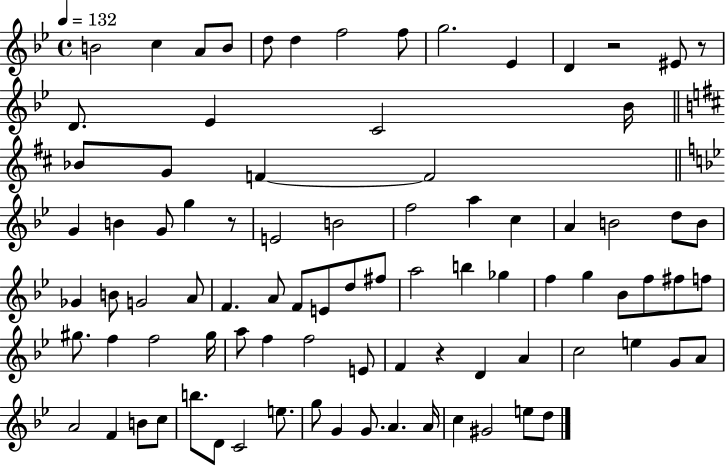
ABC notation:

X:1
T:
M:C
L:1/8
Q:1/4=132
K:Bb
=B4 c2 A =B | d d2 f4 f | g6 E2 | D2 z4 ^E z |
D3/2 E2 C4 B/2 ||
K:Bm
_B G =F2- =F4 ||
K:Bb
G2 =B2 G g2 z | =E4 =B4 | f4 a2 c2 | A2 =B4 d =B |
_G2 =B =G4 A | F3 A F =E d ^f | a4 =b2 _g2 | f2 g2 B f ^f =f |
^g3/2 f2 f4 ^g/2 | a f2 f4 =E | F2 z2 D2 A2 | c4 =e2 G A |
A4 F2 =B c | =b3/2 D C4 =e3/2 | g G2 G3/2 A3 A/2 | c2 ^G4 =e d |]